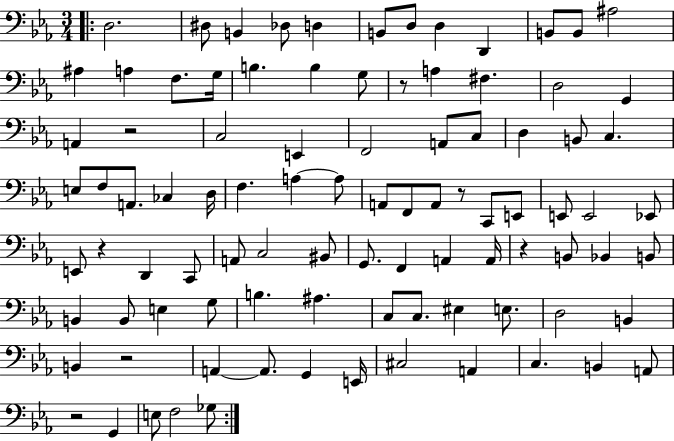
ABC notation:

X:1
T:
M:3/4
L:1/8
K:Eb clef=bass
|: D,6 | ^D, =B,,2 _D, =D,2 | =B,, D, D,2 D,,2 | =B,, =B,, ^A,4 |
^A,2 =A,2 F,3/2 G,/2 | =B,3 =B,2 G, | z =A,2 ^F,3 | D,4 G,,2 |
=A,,2 z4 | C,4 =E,,2 | F,,4 =A,, C, | D,2 =B,, C,3 |
=E, F, =A,,3/2 _C,2 D,/2 | F,3 =A,2- =A, | =A,, F,, =A,, z C,, =E,, | =E,, =E,,4 _E,, |
=E,, z2 D,,2 C,, | =A,, C,4 ^B,, | G,,3/2 F,,2 =A,,2 =A,,/2 | z2 =B,, _B,,2 =B,, |
=B,,2 =B,, =E,2 G, | =B,3 ^A,3 | C, C,3/2 ^E,2 =E,3/2 | D,4 =B,,2 |
=B,,2 z4 | =A,,2- =A,,3/2 G,,2 =E,,/2 | ^C,4 =A,,2 | C,3 =B,,2 =A,, |
z4 G,,2 | =E, F,4 _G, :|